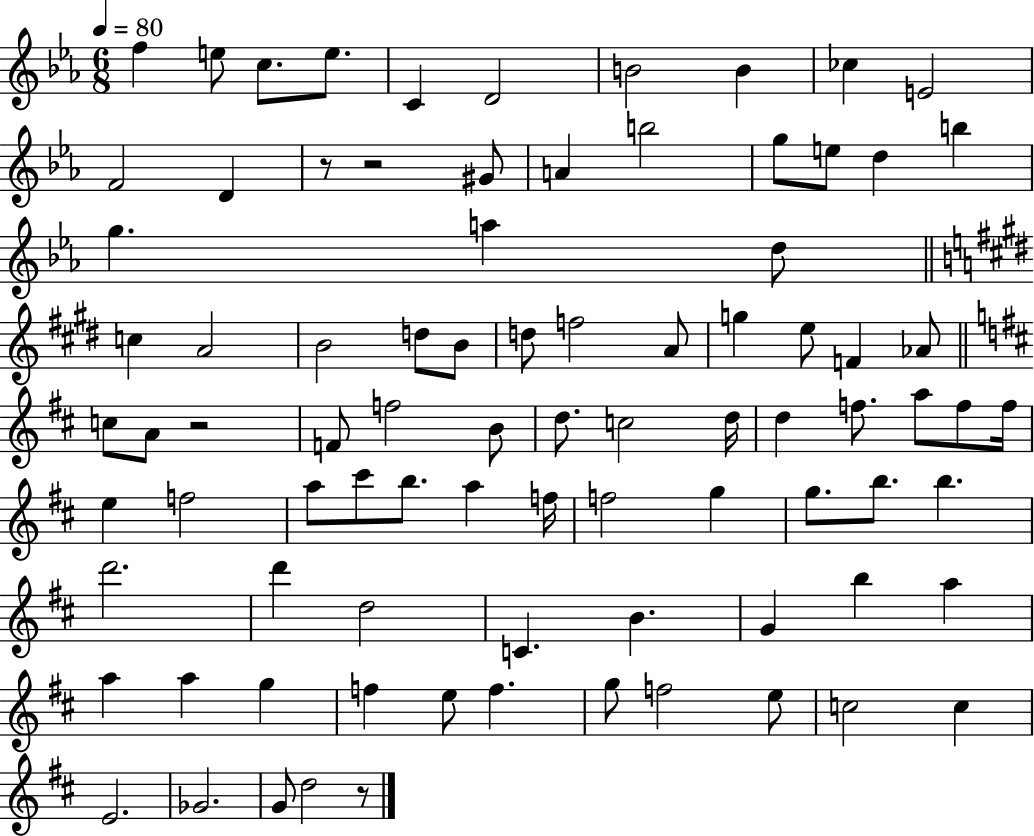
F5/q E5/e C5/e. E5/e. C4/q D4/h B4/h B4/q Cb5/q E4/h F4/h D4/q R/e R/h G#4/e A4/q B5/h G5/e E5/e D5/q B5/q G5/q. A5/q D5/e C5/q A4/h B4/h D5/e B4/e D5/e F5/h A4/e G5/q E5/e F4/q Ab4/e C5/e A4/e R/h F4/e F5/h B4/e D5/e. C5/h D5/s D5/q F5/e. A5/e F5/e F5/s E5/q F5/h A5/e C#6/e B5/e. A5/q F5/s F5/h G5/q G5/e. B5/e. B5/q. D6/h. D6/q D5/h C4/q. B4/q. G4/q B5/q A5/q A5/q A5/q G5/q F5/q E5/e F5/q. G5/e F5/h E5/e C5/h C5/q E4/h. Gb4/h. G4/e D5/h R/e